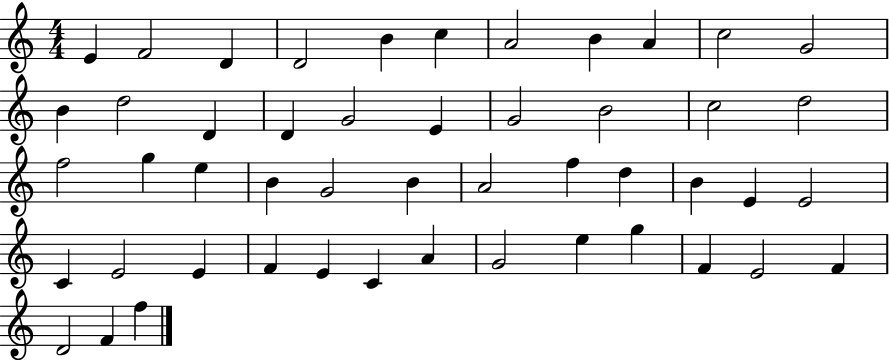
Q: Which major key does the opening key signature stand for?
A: C major